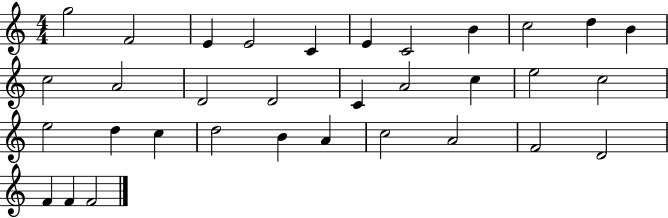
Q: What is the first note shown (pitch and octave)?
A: G5